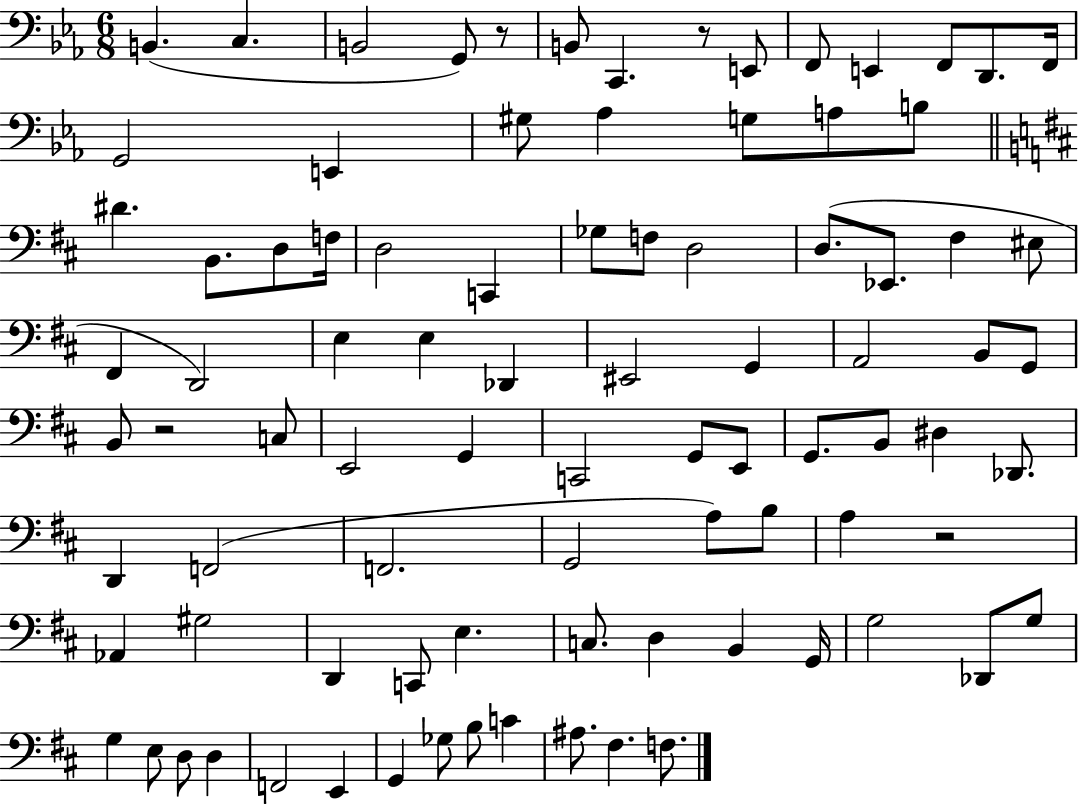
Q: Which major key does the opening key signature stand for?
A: Eb major